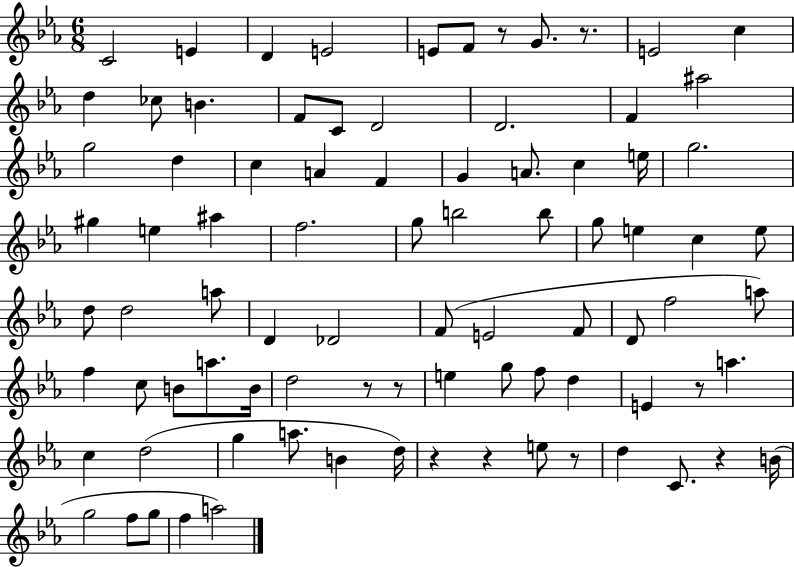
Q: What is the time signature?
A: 6/8